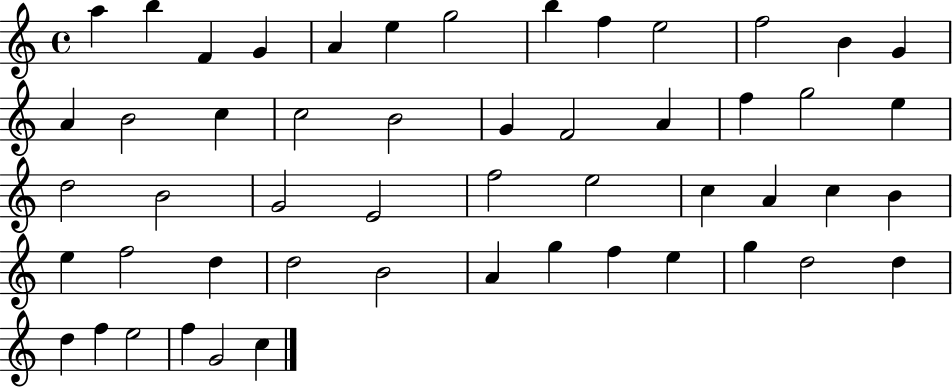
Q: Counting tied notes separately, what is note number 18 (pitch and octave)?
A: B4